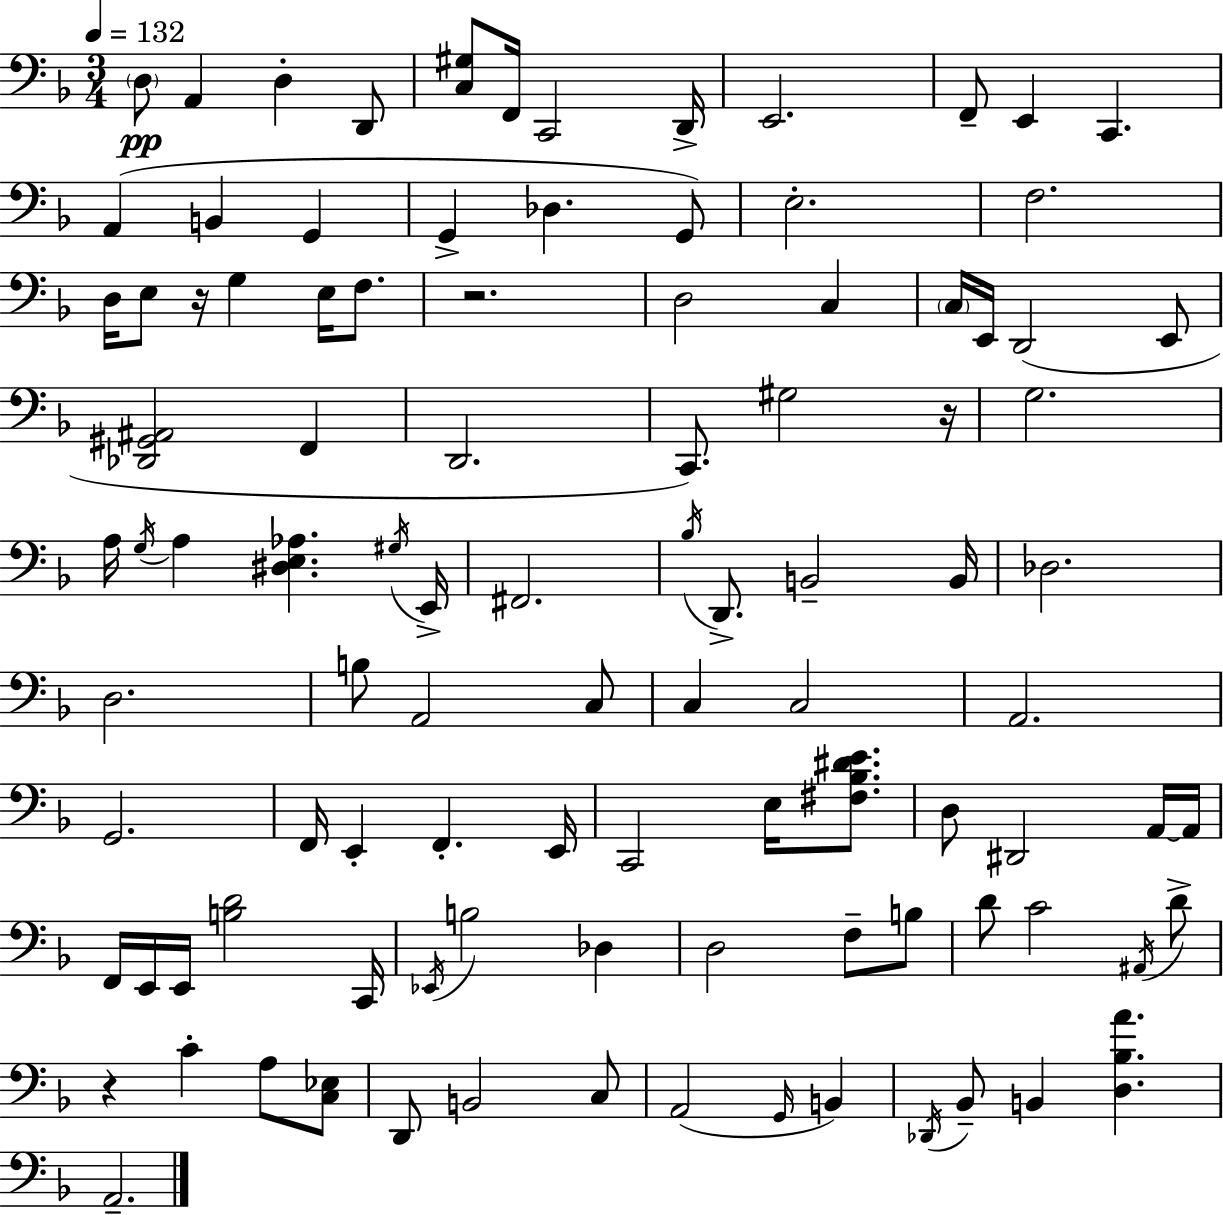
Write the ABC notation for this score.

X:1
T:
M:3/4
L:1/8
Q:1/4=132
K:F clef=bass
!pp!D, A,,2 .D,2 D,, | [C,^G,] F,,/2 C,,4 !accent!D,,/2 | E,,6 | !tenuto!F,, E,,2 C,,3 |
(A,,2 =B,,2 G,,2 | !accent!G,,2 _D,3 G,,) | .E,6 | F,6 |
D,/2 E, z/2 G,2 E,/2 F,3/2 | z6 | D,4 C,2 | C,/2 E,,/2 (D,,4 E,, |
[_D,,^G,,^A,,]4 F,,2 | D,,6 | C,,3/2) ^G,4 z/2 | G,6 |
A,/2 {/G,/2} A,2 [^D,E,_A,]3 {/^G,/2} !accent!E,,/2 | ^F,,6 | {/B,/2} !accent!D,,3/2 !tenuto!=B,,4 =B,,/2 | _D,6 |
D,6 | =B, A,,4 C, | C,2 C,4 | A,,6 |
G,,6 | F,,/2 .E,,2 .F,,3 E,,/2 | C,,4 E,/2 [^F,B,^DE]3/2 | D, ^D,,4 A,,/2- A,,/2 |
F,,/2 E,,/2 E,,/2 [=B,D]4 C,,/2 | {/_E,,/2} =B,4 _D,2 | D,4 !tenuto!F, =B, | D C4 {/^A,,/2} !accent!D |
z2 .C2 A, [C,_E,] | D,, =B,,4 C, | (A,,4 {G,,/2} =B,,2) | {/_D,,/2} !tenuto!B,, =B,,2 [=D,_B,A]3 |
!tenuto!A,,6 |]